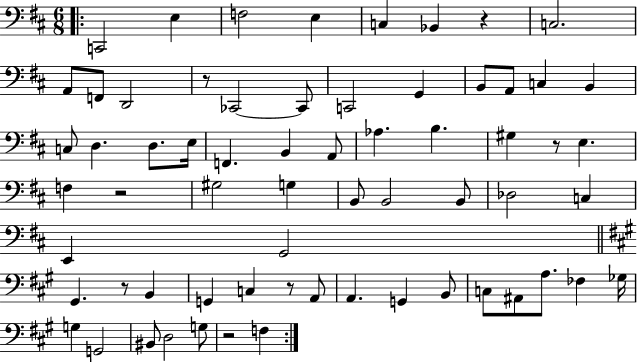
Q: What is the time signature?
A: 6/8